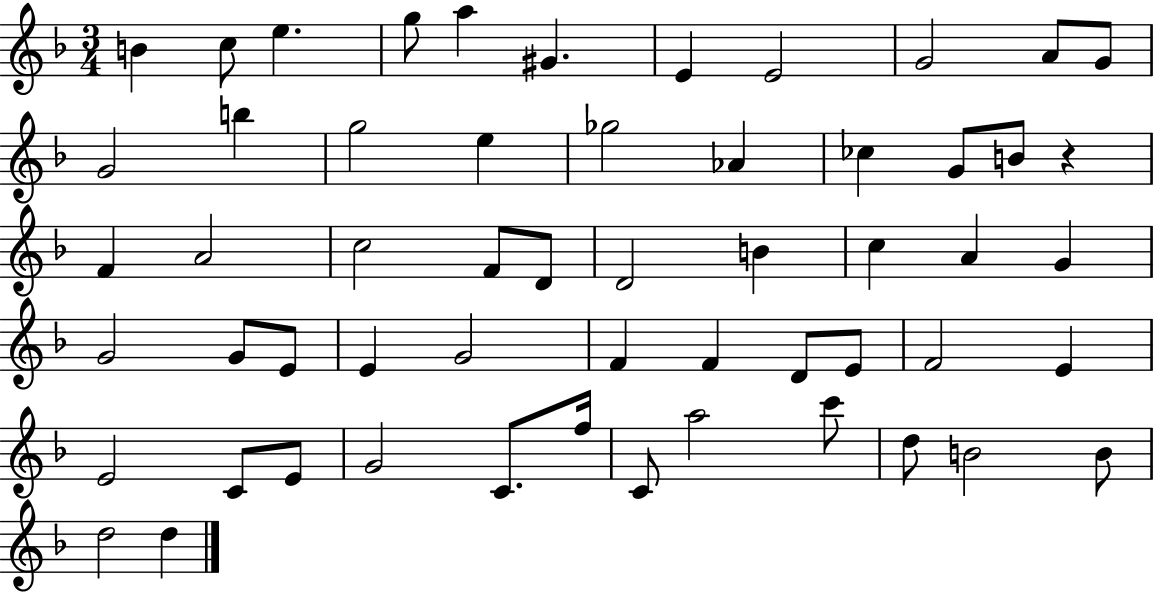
{
  \clef treble
  \numericTimeSignature
  \time 3/4
  \key f \major
  b'4 c''8 e''4. | g''8 a''4 gis'4. | e'4 e'2 | g'2 a'8 g'8 | \break g'2 b''4 | g''2 e''4 | ges''2 aes'4 | ces''4 g'8 b'8 r4 | \break f'4 a'2 | c''2 f'8 d'8 | d'2 b'4 | c''4 a'4 g'4 | \break g'2 g'8 e'8 | e'4 g'2 | f'4 f'4 d'8 e'8 | f'2 e'4 | \break e'2 c'8 e'8 | g'2 c'8. f''16 | c'8 a''2 c'''8 | d''8 b'2 b'8 | \break d''2 d''4 | \bar "|."
}